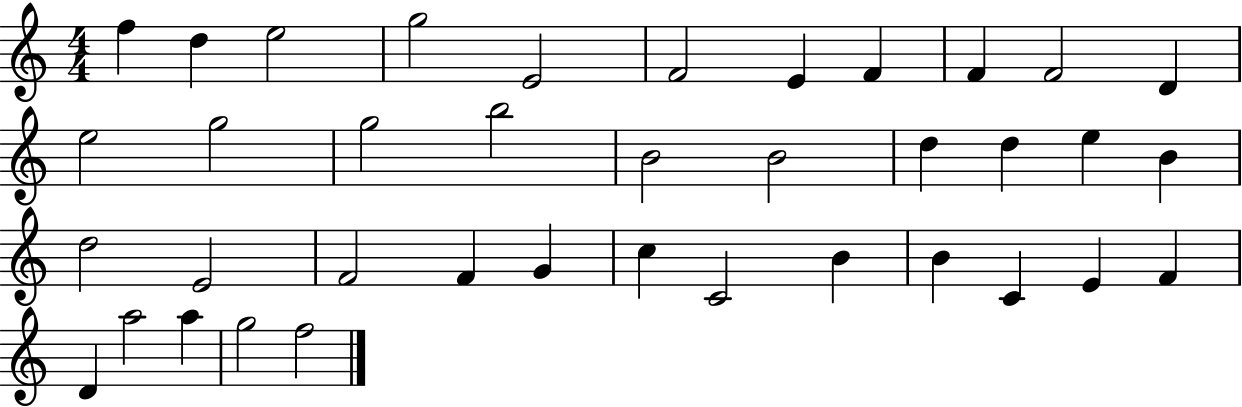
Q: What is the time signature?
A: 4/4